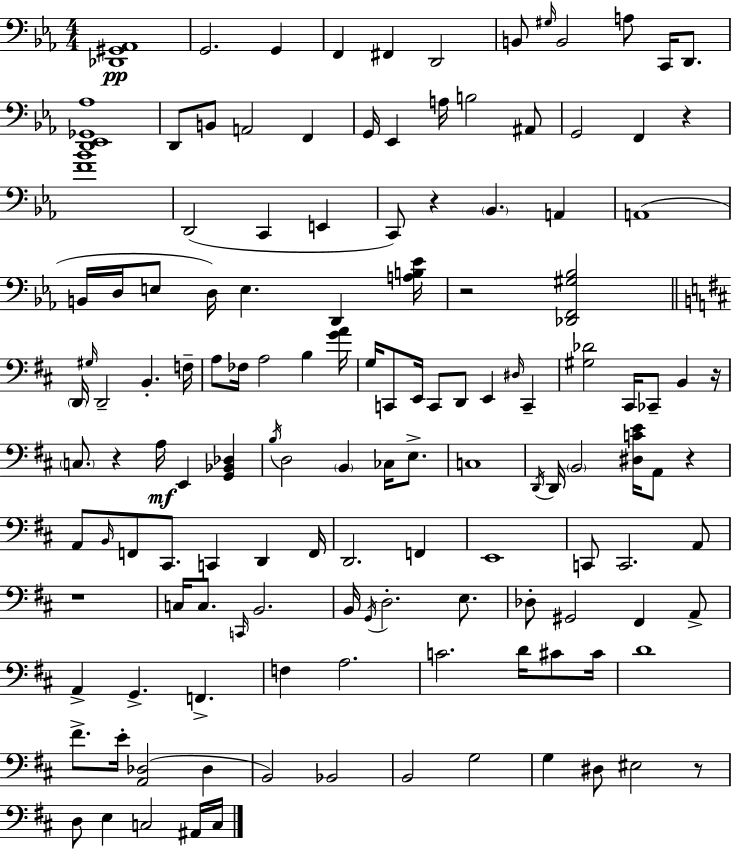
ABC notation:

X:1
T:
M:4/4
L:1/8
K:Eb clef=bass
!pp![_D,,^G,,A,,]8 | G,,6 G,,2 | F,,2 ^F,,2 D,,4 | =B,, {^G,/2} =B,,4 =A, C,,/2 D,,3/2 |
[D,,E,,_G,,A,]8 | D,, =B,, =A,,4 F,,2 | G,,/2 E,,2 =A,/2 =B,4 ^A,, | G,,4 F,,2 z2 |
[FB]8 | (D,,4 C,,2 =E,,2 | C,,) z2 B,,3 =A,,2 | (=A,,8 |
=B,,/2 D,/2 =E, D,/2) =E,3 D,,2 [=A,=B,_E]/2 | z4 [_D,,F,,^G,B,]4 ||
K:D clef=bass
D,,/2 {^G,/2} !tenuto!D,,4 .B,,3 !tenuto!=F,/2 | A, _F,/2 A,4 B,2 [GA]/2 | G,/2 =C,, E,,/2 =C,, D,, E,,2 {^D,/2} !tenuto!=C,,2 | [^G,_D]4 C,,/2 !tenuto!_C,, B,,2 z/2 |
=C,3/2 z2 !mf!A,/2 E,,2 [G,,_B,,_D,]2 | {/B,/2} D,4 B,,2 _C,/2 !accent!E,3/2 | =C,8 | {/D,,/2} D,,/2 B,,4 [^D,=CE]/2 A,, z2 |
A,, {B,,/2} =F,, C,,3/2 =C,,2 D,,2 =F,,/2 | D,,6 =F,,2 | E,,8 | =C,, =C,,6 A,, |
z8 | =C,/2 =C,3/2 {=C,,/2} B,,6 | B,,/2 {/G,,/2} .D,6 E,3/2 | ._D, ^G,,4 F,,2 !accent!A,, |
!accent!A,,2 !accent!G,,3 !accent!=F,,3 | =F,2 A,6 | =C6 D/2 ^C ^C/2 | D8 |
!accent!F3/2 .E/2 ([A,,_D,]4 _D,2 | B,,4) _B,,4 | B,,4 G,4 | G,2 ^D, ^E,4 z |
D, E,2 =C,4 ^A,,/2 =C,/2 |]